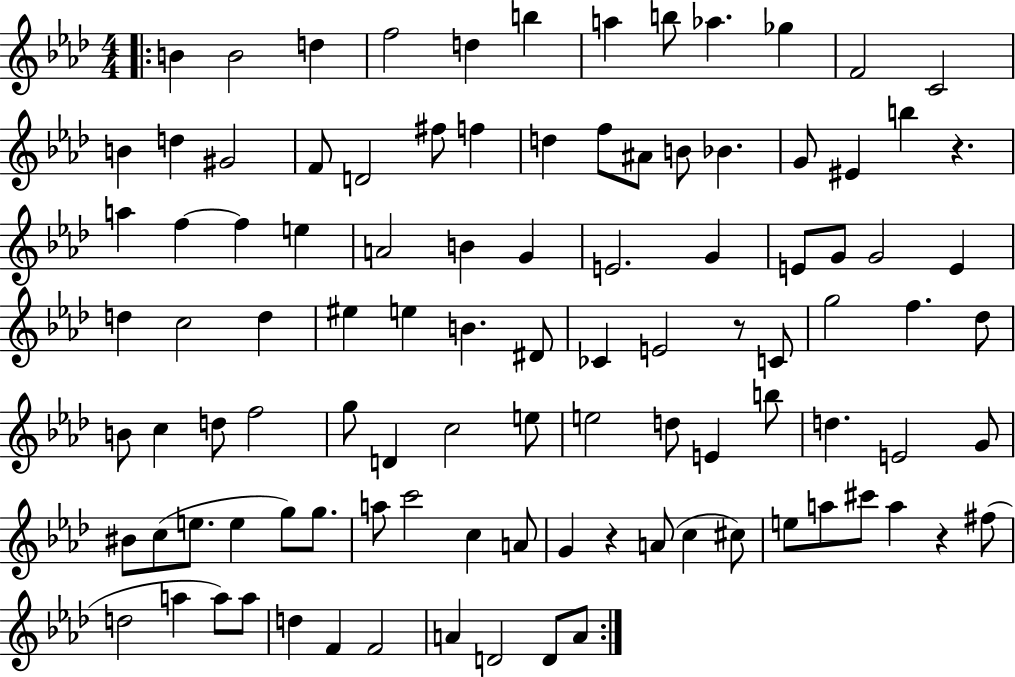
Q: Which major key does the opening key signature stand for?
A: Ab major